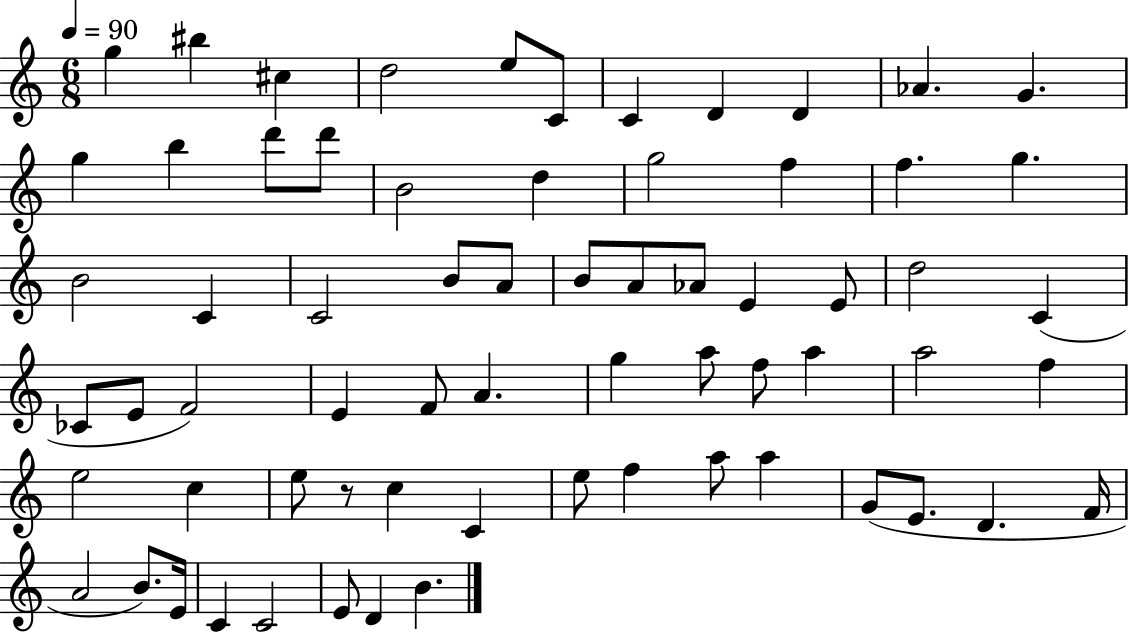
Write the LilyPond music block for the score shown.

{
  \clef treble
  \numericTimeSignature
  \time 6/8
  \key c \major
  \tempo 4 = 90
  g''4 bis''4 cis''4 | d''2 e''8 c'8 | c'4 d'4 d'4 | aes'4. g'4. | \break g''4 b''4 d'''8 d'''8 | b'2 d''4 | g''2 f''4 | f''4. g''4. | \break b'2 c'4 | c'2 b'8 a'8 | b'8 a'8 aes'8 e'4 e'8 | d''2 c'4( | \break ces'8 e'8 f'2) | e'4 f'8 a'4. | g''4 a''8 f''8 a''4 | a''2 f''4 | \break e''2 c''4 | e''8 r8 c''4 c'4 | e''8 f''4 a''8 a''4 | g'8( e'8. d'4. f'16 | \break a'2 b'8.) e'16 | c'4 c'2 | e'8 d'4 b'4. | \bar "|."
}